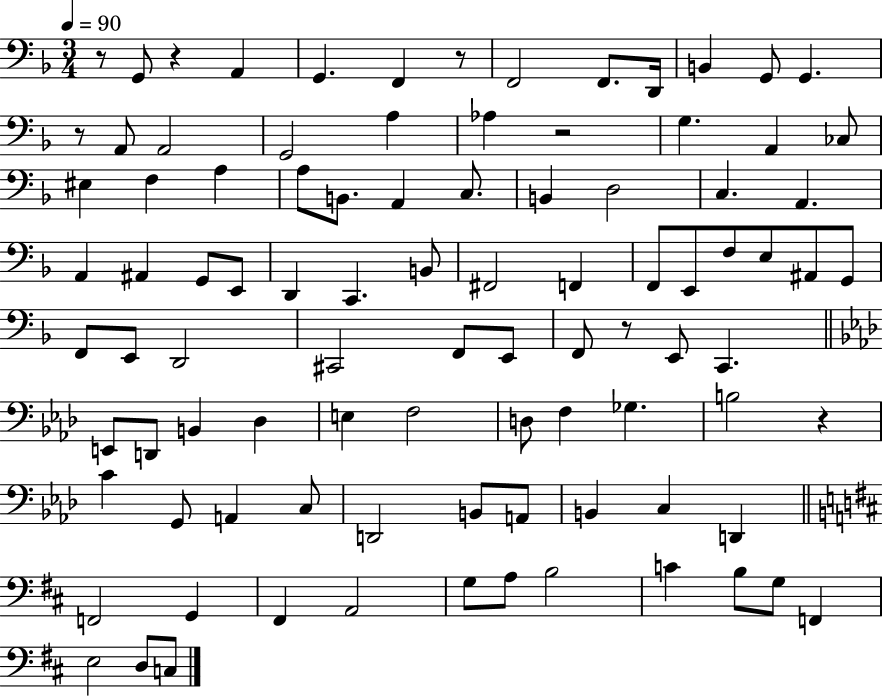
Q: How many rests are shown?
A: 7